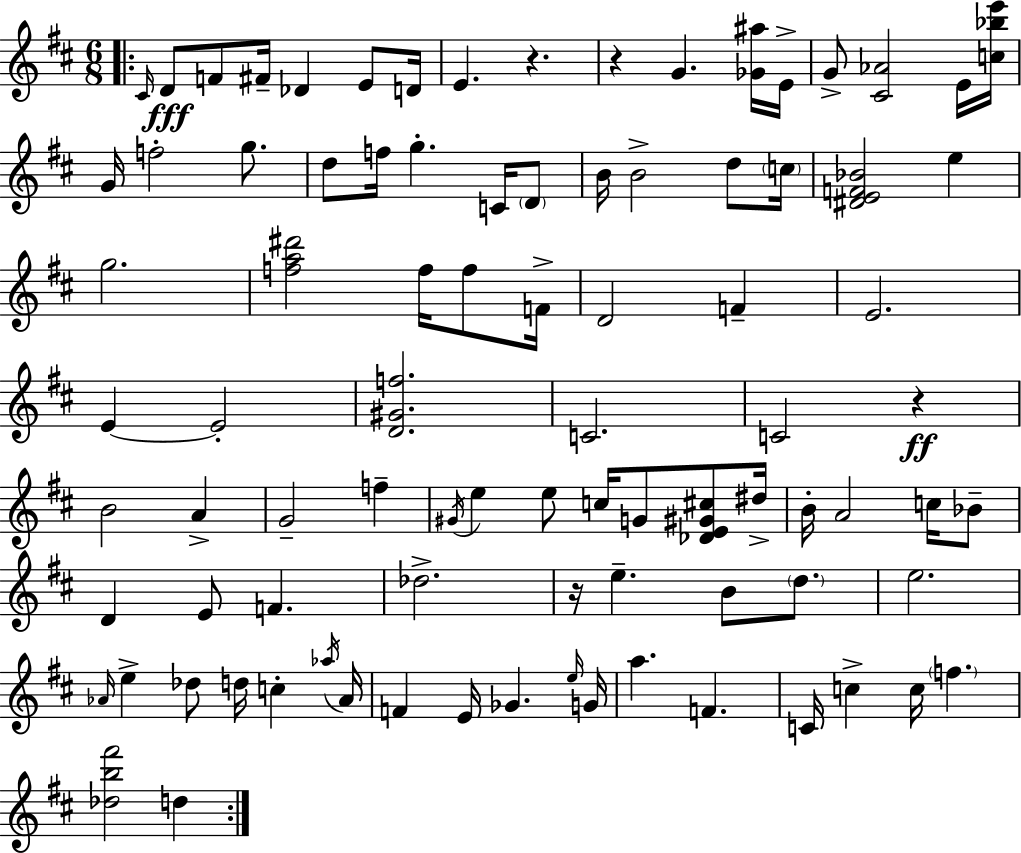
X:1
T:
M:6/8
L:1/8
K:D
|: {C/2} !fff!D =F !tenuto!^F/2 _D2 E =D/2 | E3 z3 | z2 G3 [_G^a]/2 !accent!E/2 | !accent!G [C_A]4 E/2 [=c_be']/2 |
G/2 .=f4 g3/2 | d =f/2 .g3 =C/2 D | B/2 !accent!B4 d =c/2 | [^DE=F_B]4 e2 |
g6 | [=fa^d']4 =f/2 =f !accent!=F/2 | D4 !tenuto!=F2 | E6 |
E2- .E4 | [D^G=f]6 | =C6 | =C4 !ff!z2 |
B4 !accent!A2 | !tenuto!G4 !tenuto!=f2 | {/^G/2} e2 e =c/2 =G [_DE^G^c] !accent!^d/2 | .B/2 A4 =c/2 !tenuto!_B |
D2 E =F3 | !accent!_d6 | z/2 !tenuto!e3 B d3/2 | e6 |
{_A/2} !accent!e2 _d =d/2 .=c2 {/_a/2} _A/2 | =F2 E/2 _G3 {e/2} =G/2 | a3 =F3 | =C/2 !accent!=c2 =c/2 =f3 |
[_dbf']4 =d2 :|